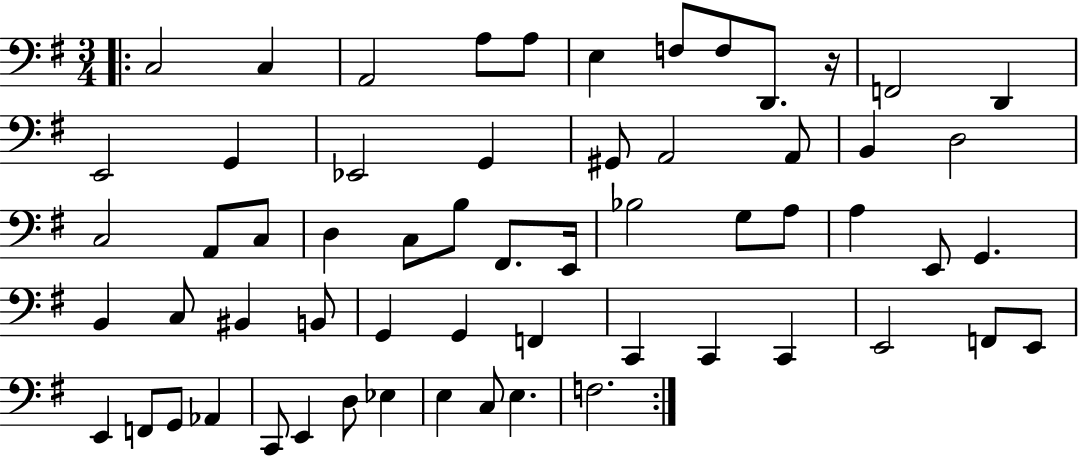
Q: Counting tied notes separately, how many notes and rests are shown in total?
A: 60